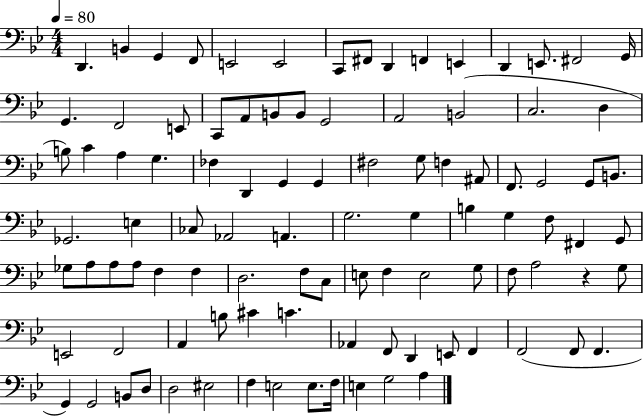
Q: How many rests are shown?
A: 1